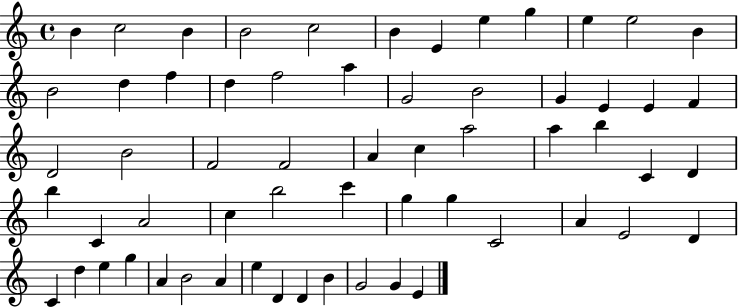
B4/q C5/h B4/q B4/h C5/h B4/q E4/q E5/q G5/q E5/q E5/h B4/q B4/h D5/q F5/q D5/q F5/h A5/q G4/h B4/h G4/q E4/q E4/q F4/q D4/h B4/h F4/h F4/h A4/q C5/q A5/h A5/q B5/q C4/q D4/q B5/q C4/q A4/h C5/q B5/h C6/q G5/q G5/q C4/h A4/q E4/h D4/q C4/q D5/q E5/q G5/q A4/q B4/h A4/q E5/q D4/q D4/q B4/q G4/h G4/q E4/q